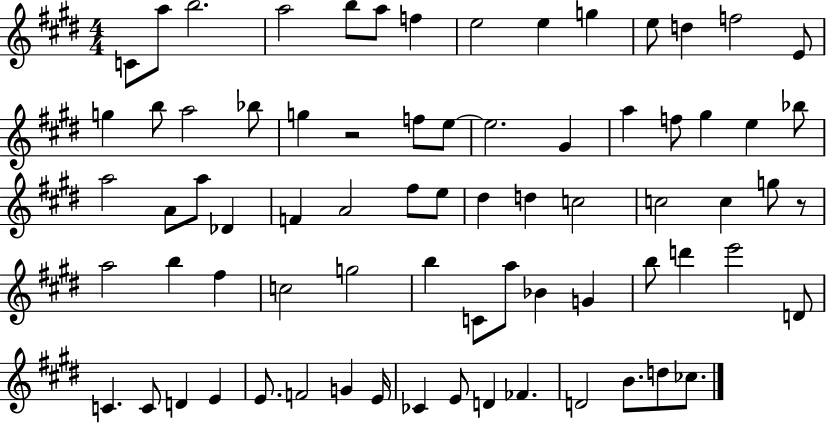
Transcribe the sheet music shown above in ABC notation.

X:1
T:
M:4/4
L:1/8
K:E
=C a b6 | a4 b a =f2 | e4 e2 =g2 | e =d2 =f4 E |
=g2 b a4 _b | =g2 z4 =f e- | e6 G2 | a2 =f g2 e2 _b |
a4 A a _D2 | =F2 A4 ^f e | d2 =d2 =c4 | =c4 =c2 =g z |
a4 b2 f2 | =c4 =g4 | b2 =C a _B2 =G2 | b =d'2 e'4 =D |
=C3 =C =D2 E2 | E3/2 =F4 =G2 E/2 | _C2 E =D2 _F3 | =D4 B3/2 =d _c3/2 |]